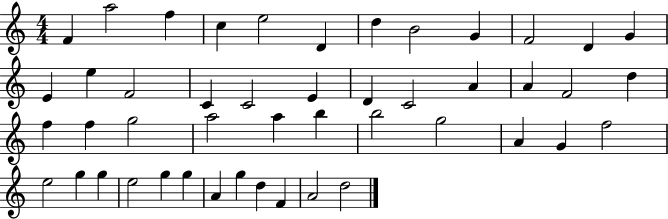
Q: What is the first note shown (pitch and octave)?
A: F4